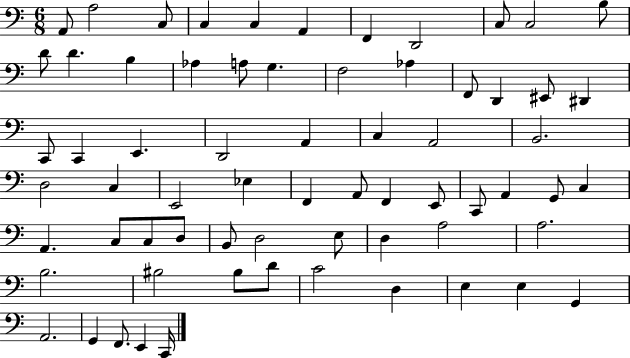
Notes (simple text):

A2/e A3/h C3/e C3/q C3/q A2/q F2/q D2/h C3/e C3/h B3/e D4/e D4/q. B3/q Ab3/q A3/e G3/q. F3/h Ab3/q F2/e D2/q E#2/e D#2/q C2/e C2/q E2/q. D2/h A2/q C3/q A2/h B2/h. D3/h C3/q E2/h Eb3/q F2/q A2/e F2/q E2/e C2/e A2/q G2/e C3/q A2/q. C3/e C3/e D3/e B2/e D3/h E3/e D3/q A3/h A3/h. B3/h. B#3/h B#3/e D4/e C4/h D3/q E3/q E3/q G2/q A2/h. G2/q F2/e. E2/q C2/s